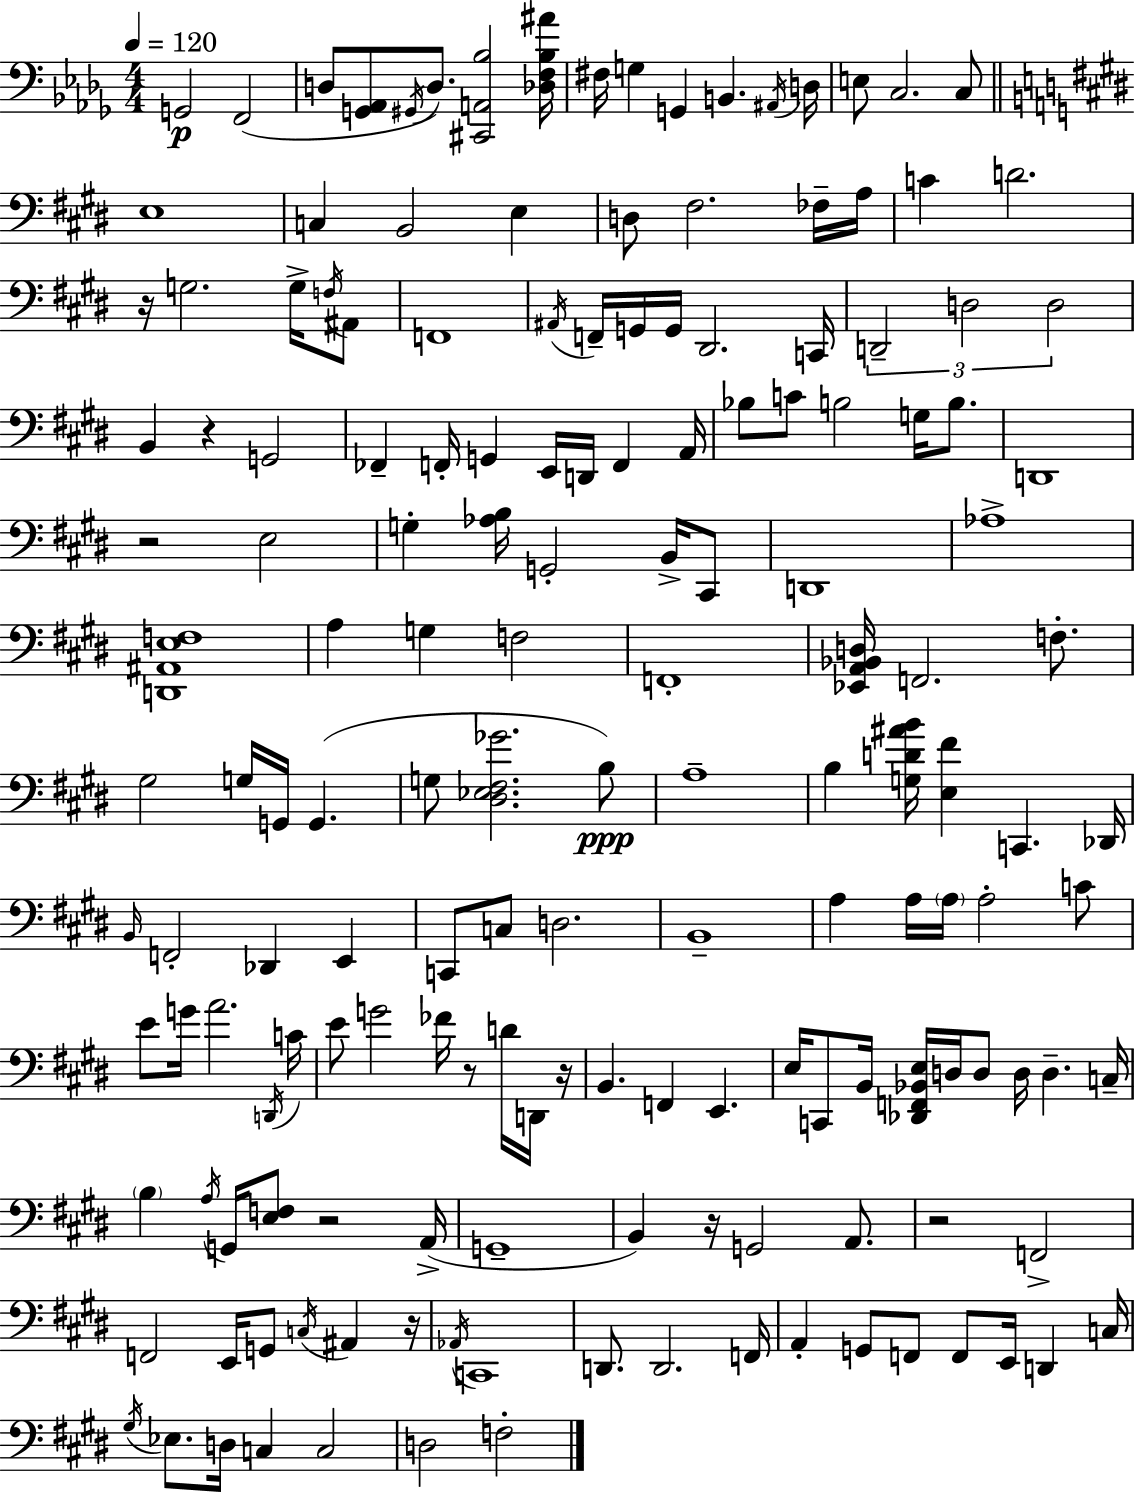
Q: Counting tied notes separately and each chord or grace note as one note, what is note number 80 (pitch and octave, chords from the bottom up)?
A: A3